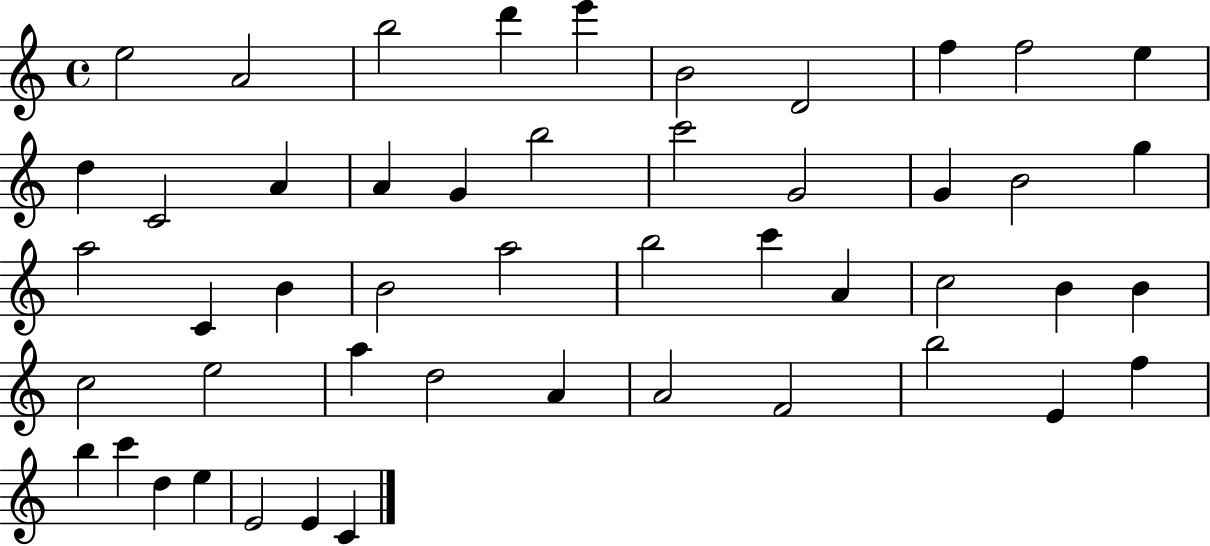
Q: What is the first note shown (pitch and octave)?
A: E5